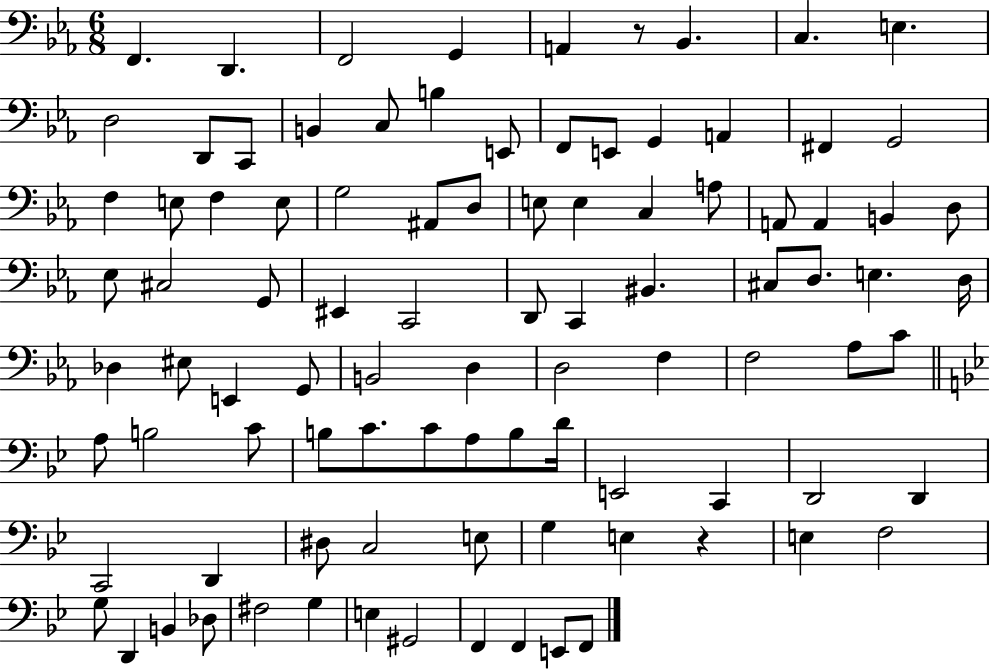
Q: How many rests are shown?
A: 2